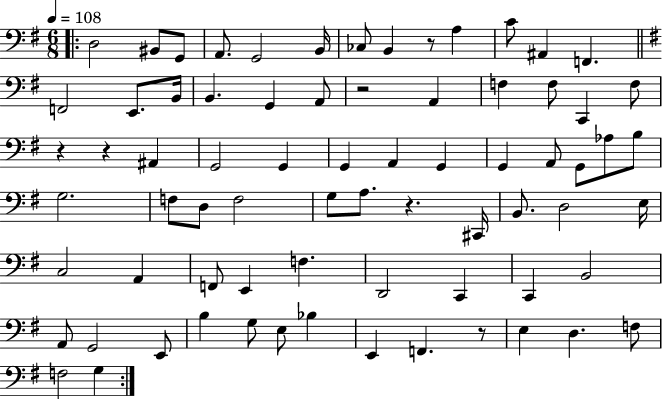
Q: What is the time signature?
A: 6/8